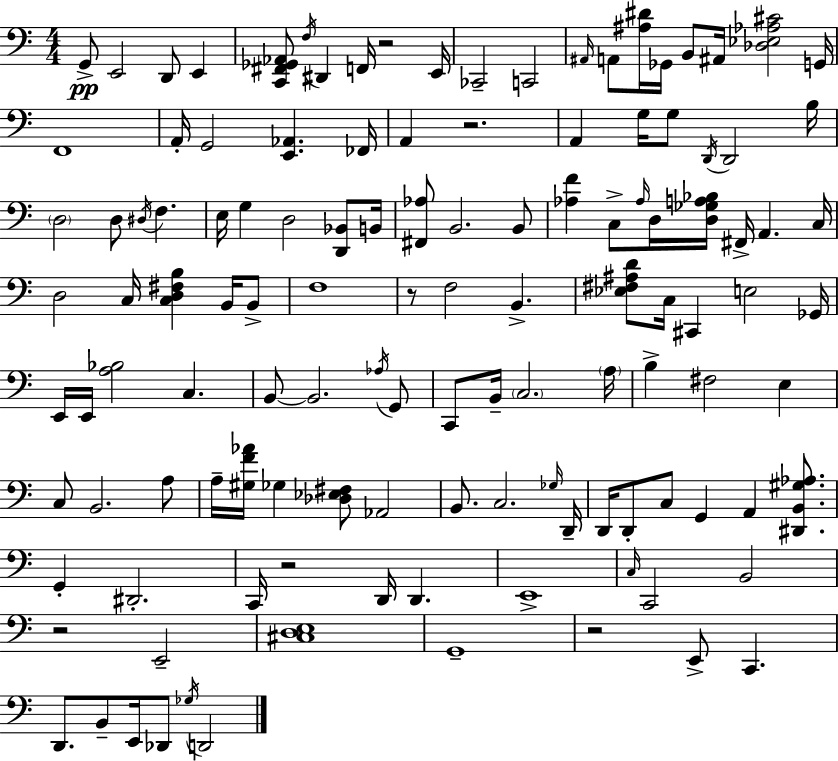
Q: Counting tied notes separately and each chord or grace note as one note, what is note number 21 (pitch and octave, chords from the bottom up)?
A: A2